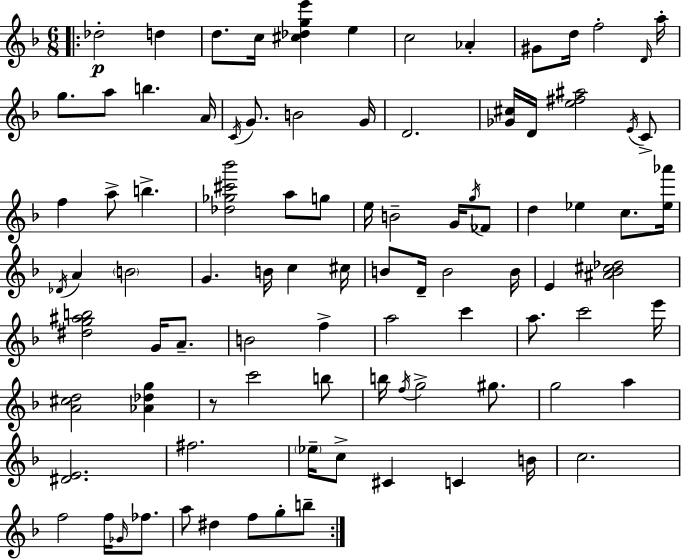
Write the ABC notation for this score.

X:1
T:
M:6/8
L:1/8
K:F
|: !p!._d4 =d2 | d3/2 c/2 [^c_dge']2 e2 | c4 ._A2 | ^G d/2 .f4 {D/2} .a/2 |
g3/2 a =b3 A/2 | {/C/2} G3/2 =B4 G/2 | D6 | [_G^c]/2 D/2 [e^f^a]4 {/E/2} !accent!=C |
f2 !accent!a !accent!=b3 | [_d_g^c'b']4 a =g | e/2 !tenuto!=B4 G/2 {/g/2} _F | d2 _e2 c3/2 [_e_a']/2 |
{/_D/2} A2 =B4 | G3 =B/2 c2 ^c/2 | =B !tenuto!D/2 =B4 =B/2 | E2 [^AB^c_d]4 |
[^dg^a=b]4 G/2 !tenuto!=A3/2 | =B4 !accent!f2 | a4 c'2 | a3/2 c'4 e'/2 |
[A^cd]4 [_A_dg]2 | z c'4 =b | =b/2 {/f/2} !accent!g4 ^g3/2 | g4 a2 |
[^DE]6 | ^f6 | !tenuto!_e/2 !accent!c ^C2 =C2 =B/2 | c6 |
f4 f/2 {_G/2} _f3/2 | a ^d2 f .g !tenuto!=b :|